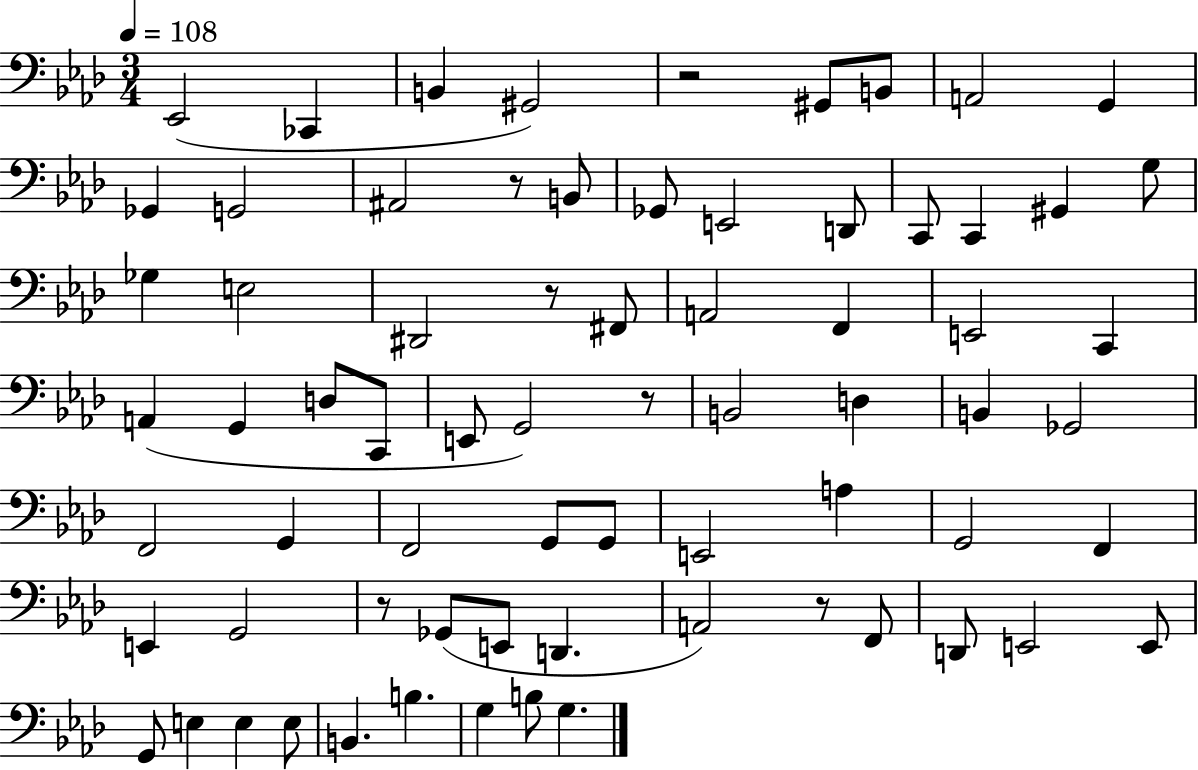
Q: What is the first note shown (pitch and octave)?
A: Eb2